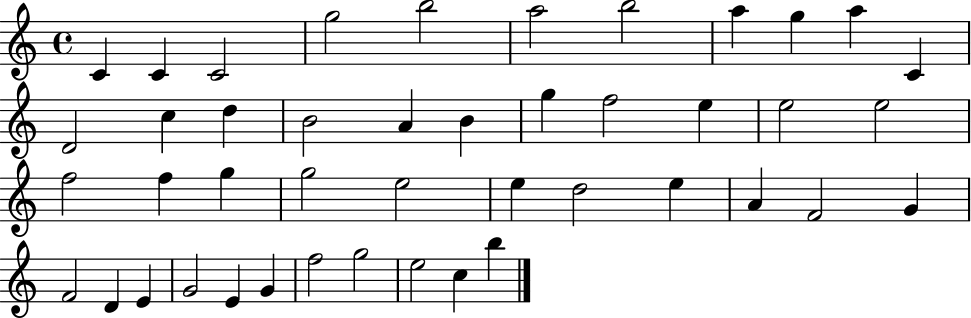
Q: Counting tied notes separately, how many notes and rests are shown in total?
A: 44